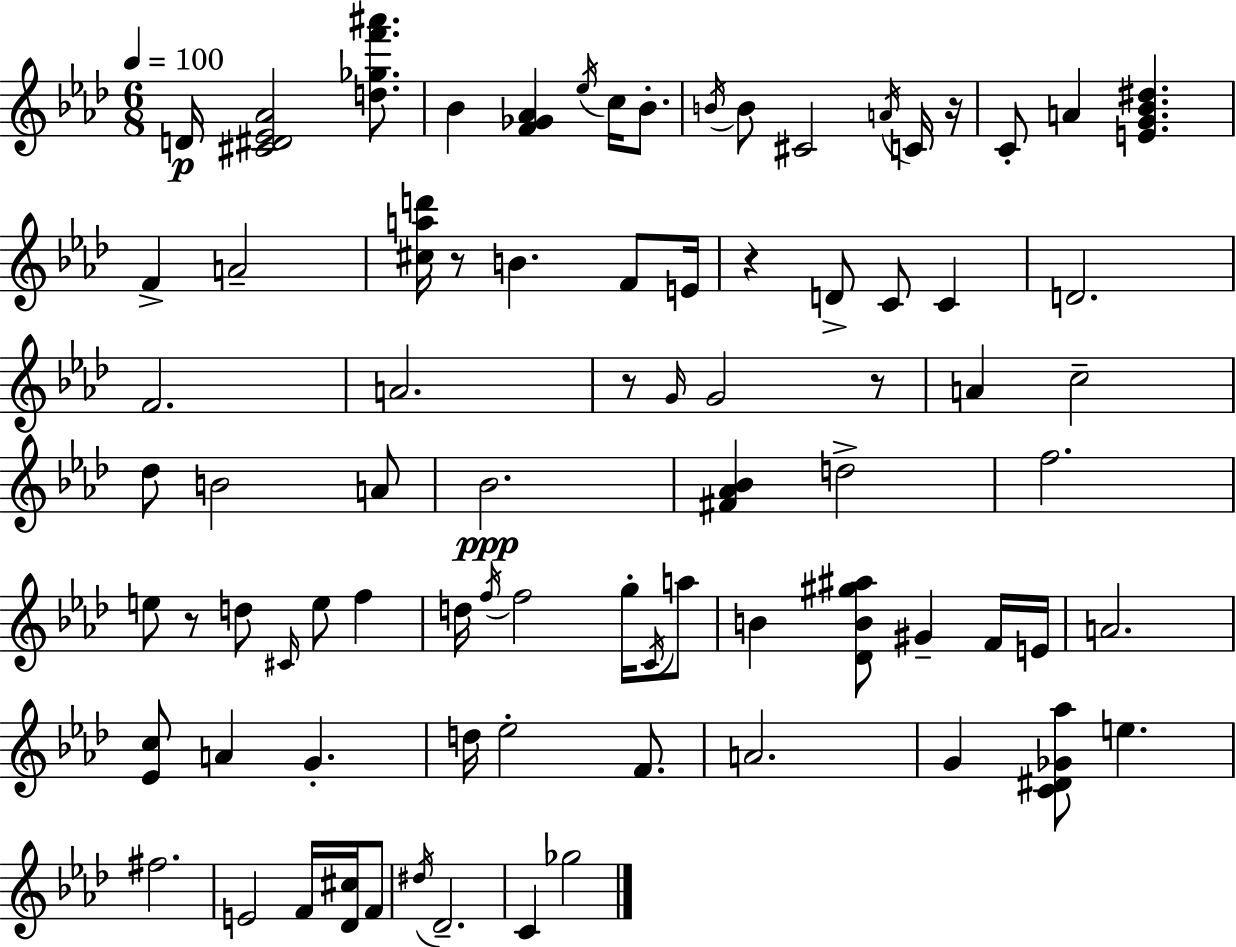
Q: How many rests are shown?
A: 6